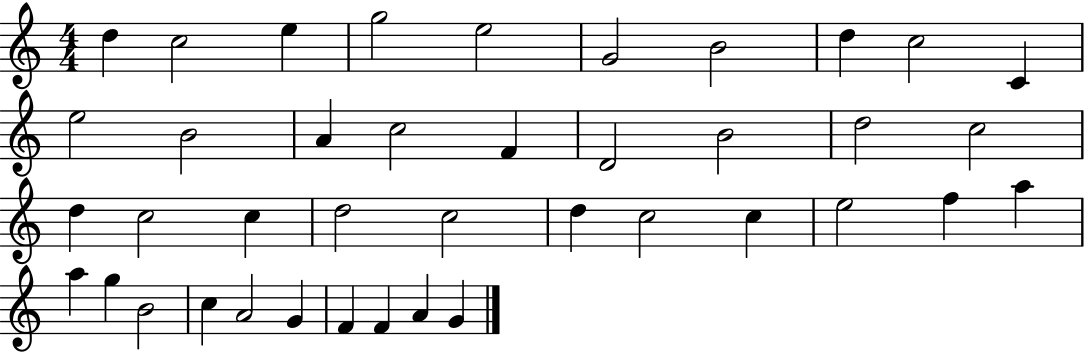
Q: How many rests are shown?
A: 0